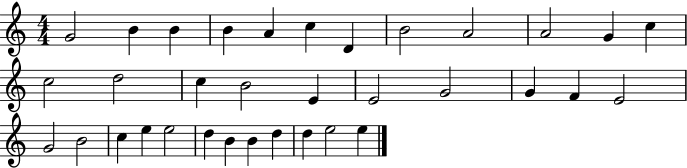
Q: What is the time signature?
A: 4/4